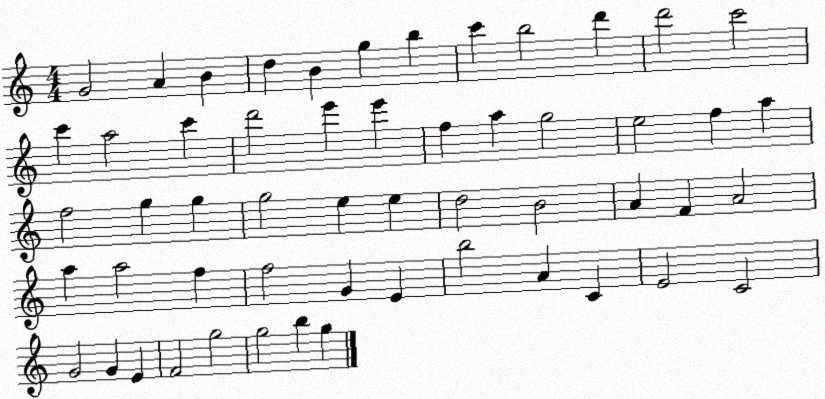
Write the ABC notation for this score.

X:1
T:
M:4/4
L:1/8
K:C
G4 A2 B2 | d2 B2 g2 b2 | c'2 b4 d'2 | d'4 c'4 |
c'2 a4 c'2 | d'4 e'2 e'2 | f2 a2 g4 | e4 f2 a2 |
f4 g2 g2 | g4 e2 e2 | d4 B4 | A2 F2 A4 |
a2 a4 f2 | f4 G2 E2 | b4 A2 C2 | E4 C4 |
G4 G2 E2 | F4 g4 | g4 b2 g2 |]